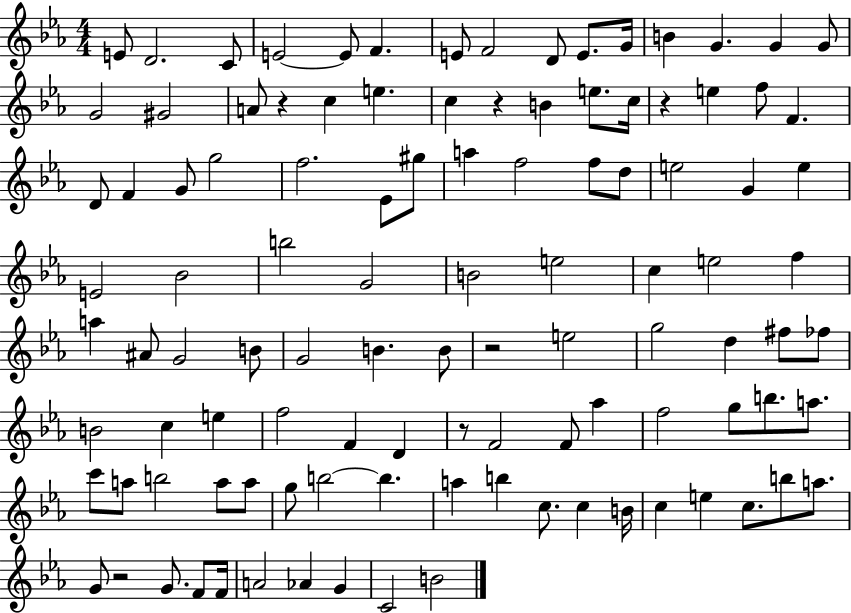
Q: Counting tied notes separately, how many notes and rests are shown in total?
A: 108